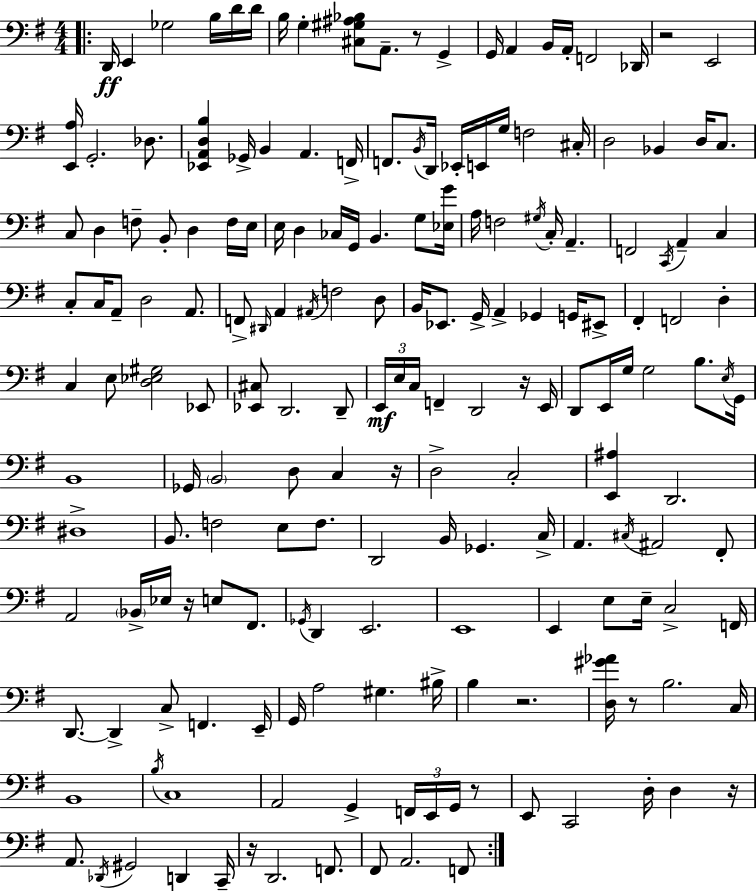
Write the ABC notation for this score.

X:1
T:
M:4/4
L:1/8
K:G clef=bass
|: !ff!D,,/2 E,,2 _G,4 B,/2 D/2 D/2 | B,/2 .G,2 [^C,^G,^A,_B,] !tenuto!=A,,3/2 z !accent!=G,,2 | G,,/2 A,,2 B,,/2 .A,,/2 =F,,4 _D,,/2 | z4 E,,4 |
[E,,A,]/2 .G,,6 _D,3/2 | [_E,,A,,D,B,]2 !accent!_G,,/2 B,,2 A,,3 !accent!=F,,/2 | =F,,3/2 {/B,,/2} D,,/2 ._E,,/2 =E,,/2 G,/2 =F,4 .^C,/2 | D,4 _B,,2 D,/2 C,3/2 |
C, D,2 !tenuto!=F, .B,, D,2 =F,/2 E,/2 | E,/2 D,2 _C,/2 G,,/2 B,,3 G, [_E,G]/2 | A,/2 =F,4 {/^G,/2} .C,/2 !tenuto!A,,3 | =F,,4 {/C,,/2} !tenuto!A,,2 C,2 |
.C, C,/2 !tenuto!A,, D,4 A,,3/2 | !accent!=F,, {^D,,/2} A,,2 {/^A,,/2} =F,4 =D, | B,,/2 _E,,3/2 !accent!G,,/2 !accent!A,,2 _G,,2 =G,,/2 !accent!^E,, | .F,,2 =F,,4 .D,2 |
C,2 E, [D,_E,^G,]4 _E,, | [_E,,^C,] D,,6 !tenuto!D,, | (3!mf!E,,/2 E,/2 C,/2 !tenuto!=F,,2 D,,4 z/2 E,,/2 | D,, E,,/2 G,/2 G,4 B,3/2 {/E,/2} G,,/2 |
B,,8 | _G,,/2 B,,4 D, C,2 z/2 | !accent!D,4 .C,4 | [E,,^A,]2 D,,6 |
!accent!^D,8 | B,,3/2 =F,4 E, =F,3/2 | D,,4 B,,/2 _G,,3 !accent!C,/2 | A,,3 {/^C,/2} ^A,,4 .F,, |
A,,4 !accent!_B,,/2 _E,/2 z/2 =E, F,,3/2 | {/_G,,/2} D,,2 E,,6 | E,,8 | E,,2 E, !tenuto!E,/2 !accent!C,4 =F,,/2 |
D,,3/2- !accent!D,,2 !accent!C, =F,,3 !tenuto!E,,/2 | G,,/2 A,4 ^G,3 !accent!^B,/2 | B,2 z6 | [D,^G_A]/2 z B,6 C,/2 |
B,,8 | {/B,/2} C,8 | A,,4 !accent!G,,2 (3=F,,/2 E,,/2 G,,/2 z | E,, C,,4 .D,/2 D,2 z/2 |
A,,3/2 {/_D,,/2} ^G,,4 =D,,2 !tenuto!C,,/2 | z/2 D,,6 =F,,3/2 | F,, A,,6 =F,, :|